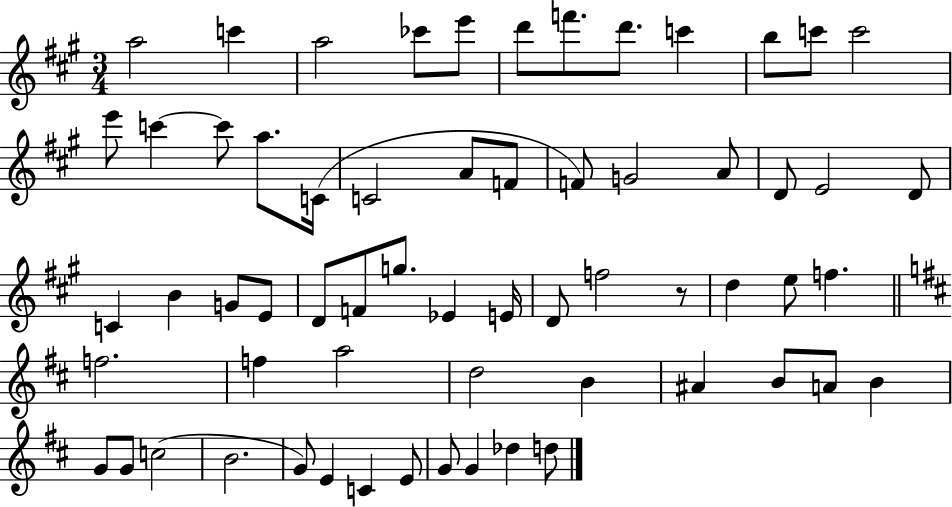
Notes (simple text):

A5/h C6/q A5/h Cb6/e E6/e D6/e F6/e. D6/e. C6/q B5/e C6/e C6/h E6/e C6/q C6/e A5/e. C4/s C4/h A4/e F4/e F4/e G4/h A4/e D4/e E4/h D4/e C4/q B4/q G4/e E4/e D4/e F4/e G5/e. Eb4/q E4/s D4/e F5/h R/e D5/q E5/e F5/q. F5/h. F5/q A5/h D5/h B4/q A#4/q B4/e A4/e B4/q G4/e G4/e C5/h B4/h. G4/e E4/q C4/q E4/e G4/e G4/q Db5/q D5/e